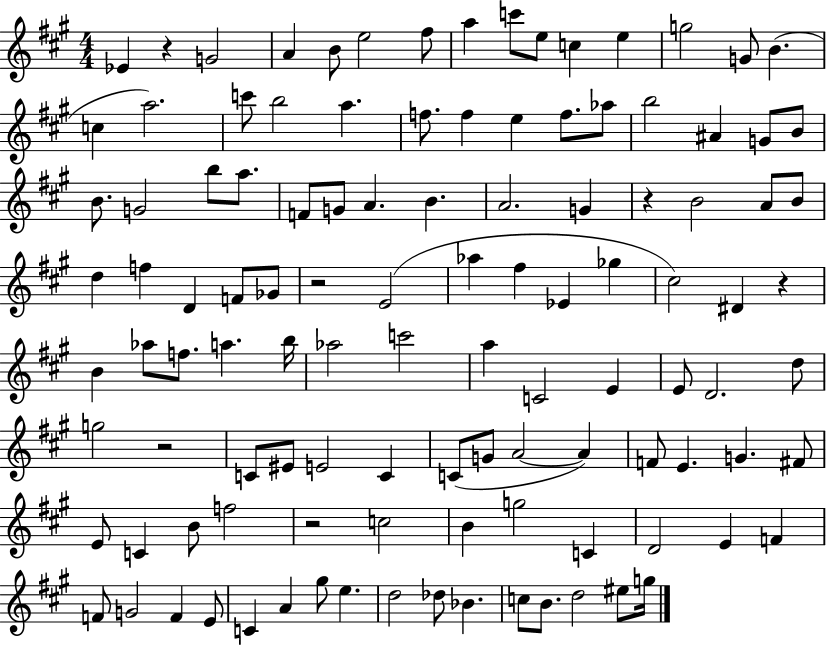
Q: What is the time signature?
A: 4/4